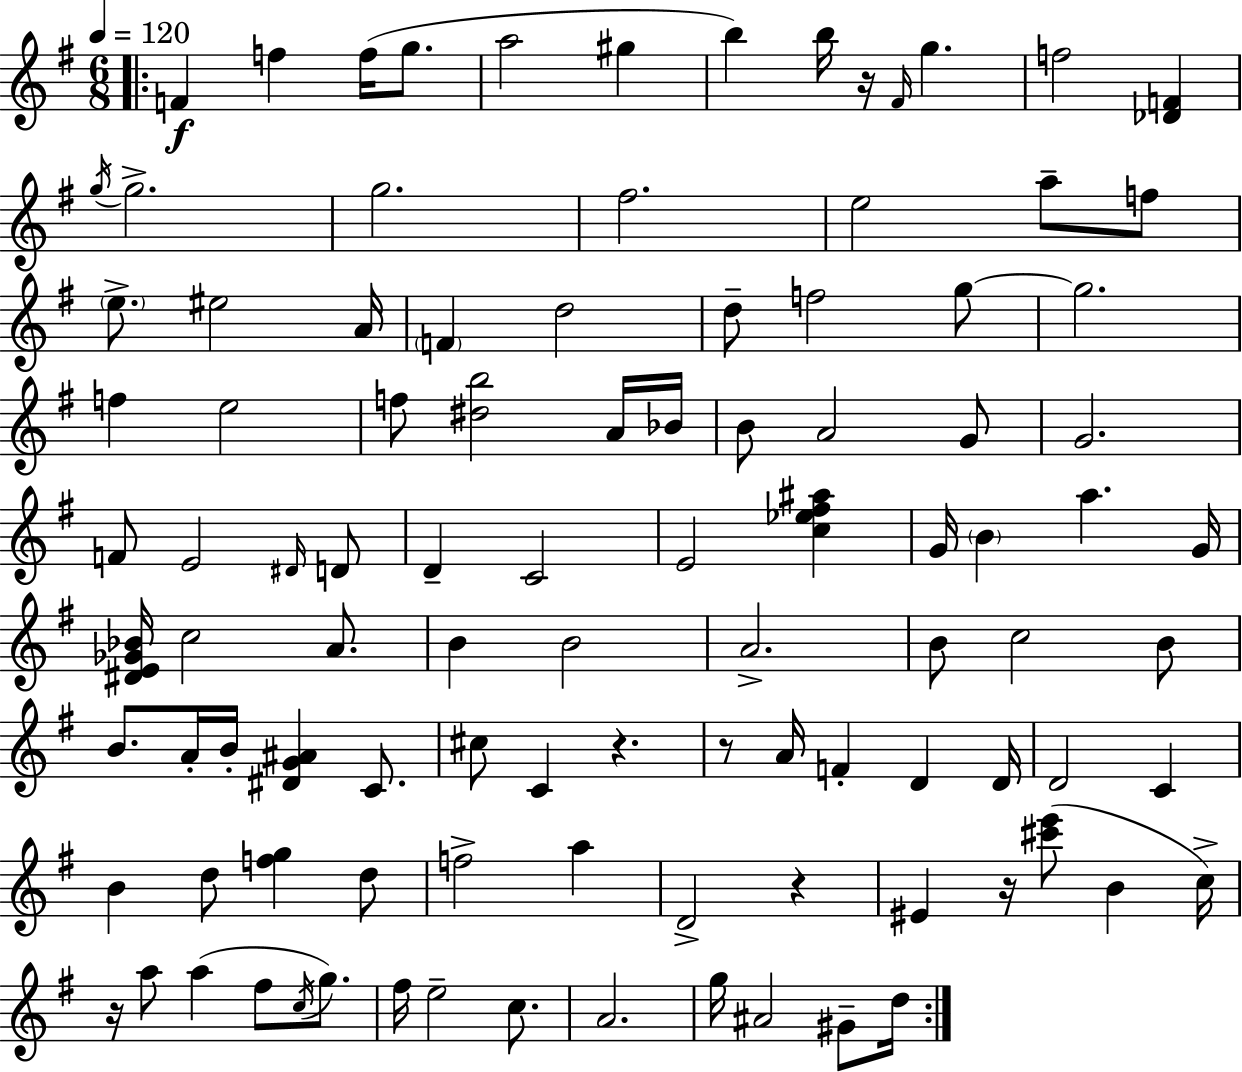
F4/q F5/q F5/s G5/e. A5/h G#5/q B5/q B5/s R/s {F#4/s} G5/q. F5/h [Db4,F4]/q {G5/s} G5/h. G5/h. F#5/h. E5/h A5/e F5/e E5/e. E#5/h A4/s F4/q D5/h D5/e F5/h G5/e G5/h. F5/q E5/h F5/e [D#5,B5]/h A4/s Bb4/s B4/e A4/h G4/e G4/h. F4/e E4/h {D#4/s} D4/e D4/q C4/h E4/h [C5,Eb5,F#5,A#5]/q G4/s B4/q A5/q. G4/s [D#4,E4,Gb4,Bb4]/s C5/h A4/e. B4/q B4/h A4/h. B4/e C5/h B4/e B4/e. A4/s B4/s [D#4,G4,A#4]/q C4/e. C#5/e C4/q R/q. R/e A4/s F4/q D4/q D4/s D4/h C4/q B4/q D5/e [F5,G5]/q D5/e F5/h A5/q D4/h R/q E#4/q R/s [C#6,E6]/e B4/q C5/s R/s A5/e A5/q F#5/e {C5/s} G5/e. F#5/s E5/h C5/e. A4/h. G5/s A#4/h G#4/e D5/s